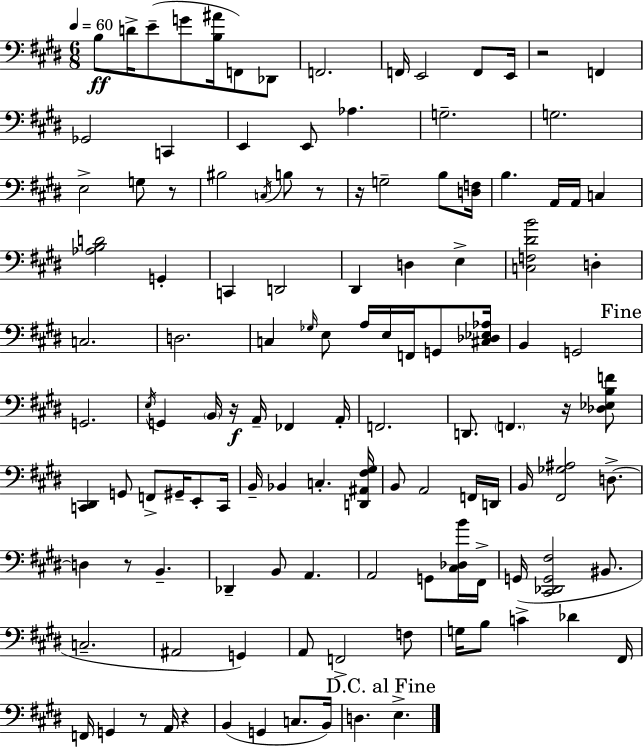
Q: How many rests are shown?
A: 9